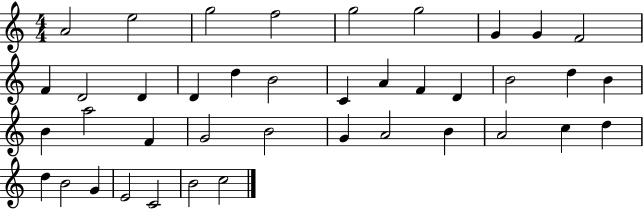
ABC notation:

X:1
T:
M:4/4
L:1/8
K:C
A4 e4 | g4 f4 | g4 g4 | G2 G2 F4 |
F2 D4 D2 | D2 d2 B4 | C2 A2 F2 D2 | B4 d2 B2 |
B2 a4 F2 | G4 B4 | G2 A4 B2 | A4 c2 d2 |
d2 B4 G2 | E4 C4 | B4 c4 |]